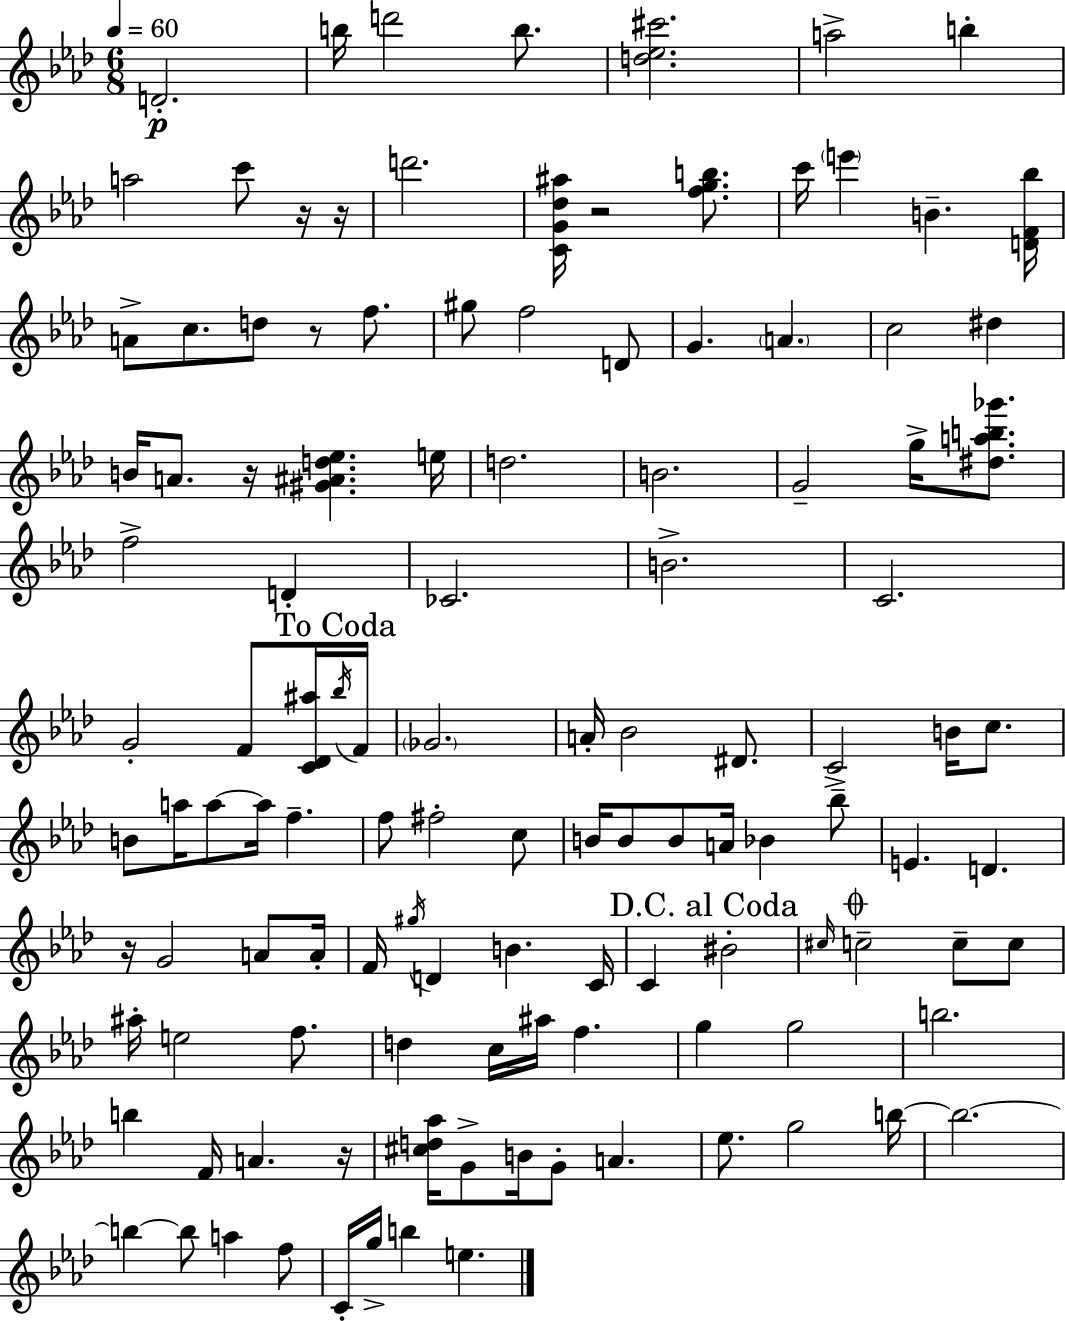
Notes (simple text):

D4/h. B5/s D6/h B5/e. [D5,Eb5,C#6]/h. A5/h B5/q A5/h C6/e R/s R/s D6/h. [C4,G4,Db5,A#5]/s R/h [F5,G5,B5]/e. C6/s E6/q B4/q. [D4,F4,Bb5]/s A4/e C5/e. D5/e R/e F5/e. G#5/e F5/h D4/e G4/q. A4/q. C5/h D#5/q B4/s A4/e. R/s [G#4,A#4,D5,Eb5]/q. E5/s D5/h. B4/h. G4/h G5/s [D#5,A5,B5,Gb6]/e. F5/h D4/q Cb4/h. B4/h. C4/h. G4/h F4/e [C4,Db4,A#5]/s {Bb5/s} F4/s Gb4/h. A4/s Bb4/h D#4/e. C4/h B4/s C5/e. B4/e A5/s A5/e A5/s F5/q. F5/e F#5/h C5/e B4/s B4/e B4/e A4/s Bb4/q Bb5/e E4/q. D4/q. R/s G4/h A4/e A4/s F4/s {G#5/s} D4/q B4/q. C4/s C4/q B#4/h {C#5/s} C5/h C5/e C5/e A#5/s E5/h F5/e. D5/q C5/s A#5/s F5/q. G5/q G5/h B5/h. B5/q F4/s A4/q. R/s [C#5,D5,Ab5]/s G4/e B4/s G4/e A4/q. Eb5/e. G5/h B5/s B5/h. B5/q B5/e A5/q F5/e C4/s G5/s B5/q E5/q.